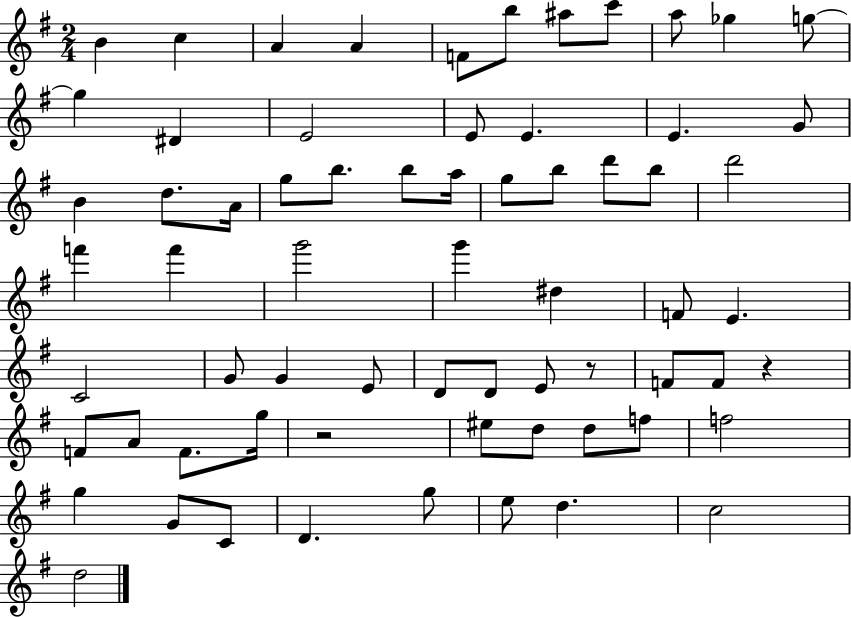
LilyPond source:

{
  \clef treble
  \numericTimeSignature
  \time 2/4
  \key g \major
  b'4 c''4 | a'4 a'4 | f'8 b''8 ais''8 c'''8 | a''8 ges''4 g''8~ | \break g''4 dis'4 | e'2 | e'8 e'4. | e'4. g'8 | \break b'4 d''8. a'16 | g''8 b''8. b''8 a''16 | g''8 b''8 d'''8 b''8 | d'''2 | \break f'''4 f'''4 | g'''2 | g'''4 dis''4 | f'8 e'4. | \break c'2 | g'8 g'4 e'8 | d'8 d'8 e'8 r8 | f'8 f'8 r4 | \break f'8 a'8 f'8. g''16 | r2 | eis''8 d''8 d''8 f''8 | f''2 | \break g''4 g'8 c'8 | d'4. g''8 | e''8 d''4. | c''2 | \break d''2 | \bar "|."
}